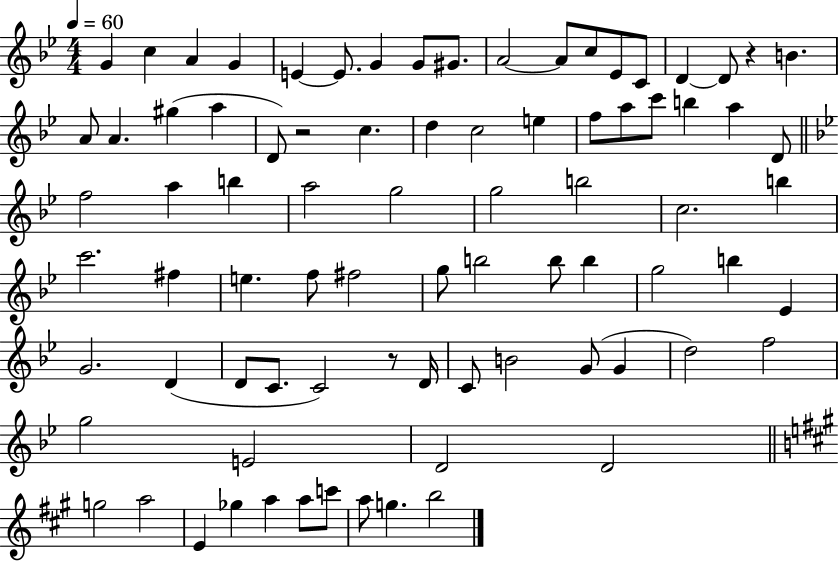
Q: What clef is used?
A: treble